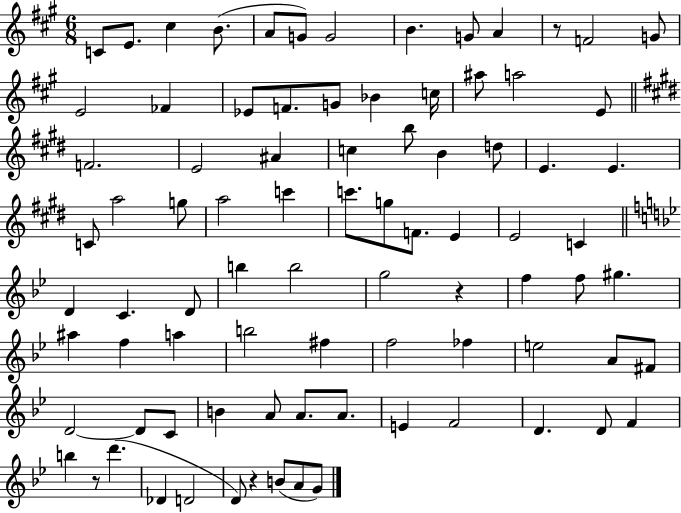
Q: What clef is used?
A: treble